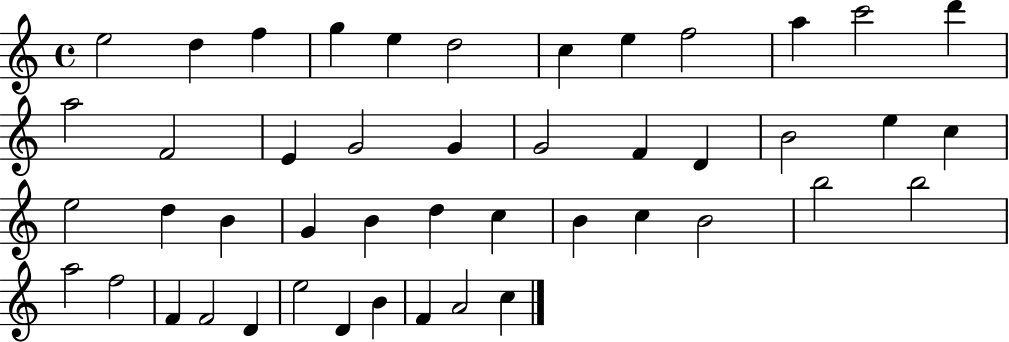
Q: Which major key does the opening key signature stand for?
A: C major